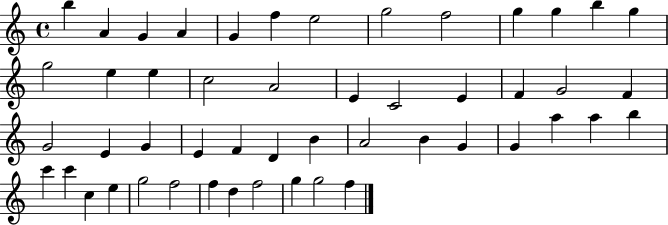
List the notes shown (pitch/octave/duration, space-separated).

B5/q A4/q G4/q A4/q G4/q F5/q E5/h G5/h F5/h G5/q G5/q B5/q G5/q G5/h E5/q E5/q C5/h A4/h E4/q C4/h E4/q F4/q G4/h F4/q G4/h E4/q G4/q E4/q F4/q D4/q B4/q A4/h B4/q G4/q G4/q A5/q A5/q B5/q C6/q C6/q C5/q E5/q G5/h F5/h F5/q D5/q F5/h G5/q G5/h F5/q